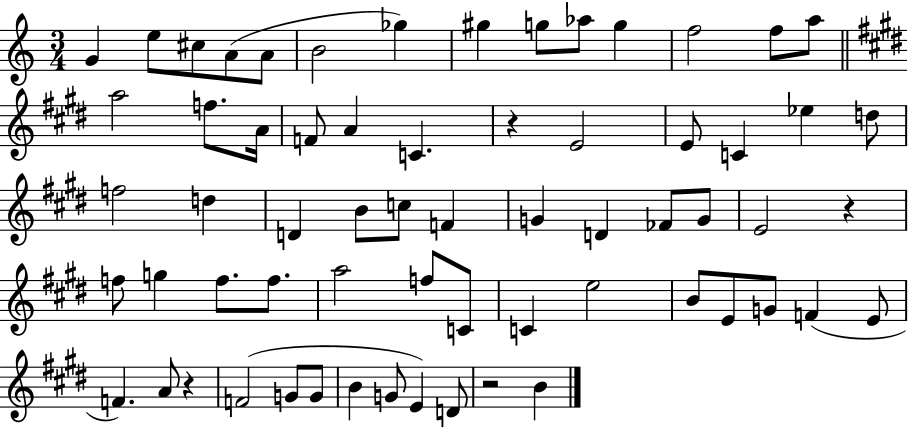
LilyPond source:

{
  \clef treble
  \numericTimeSignature
  \time 3/4
  \key c \major
  g'4 e''8 cis''8 a'8( a'8 | b'2 ges''4) | gis''4 g''8 aes''8 g''4 | f''2 f''8 a''8 | \break \bar "||" \break \key e \major a''2 f''8. a'16 | f'8 a'4 c'4. | r4 e'2 | e'8 c'4 ees''4 d''8 | \break f''2 d''4 | d'4 b'8 c''8 f'4 | g'4 d'4 fes'8 g'8 | e'2 r4 | \break f''8 g''4 f''8. f''8. | a''2 f''8 c'8 | c'4 e''2 | b'8 e'8 g'8 f'4( e'8 | \break f'4.) a'8 r4 | f'2( g'8 g'8 | b'4 g'8 e'4) d'8 | r2 b'4 | \break \bar "|."
}